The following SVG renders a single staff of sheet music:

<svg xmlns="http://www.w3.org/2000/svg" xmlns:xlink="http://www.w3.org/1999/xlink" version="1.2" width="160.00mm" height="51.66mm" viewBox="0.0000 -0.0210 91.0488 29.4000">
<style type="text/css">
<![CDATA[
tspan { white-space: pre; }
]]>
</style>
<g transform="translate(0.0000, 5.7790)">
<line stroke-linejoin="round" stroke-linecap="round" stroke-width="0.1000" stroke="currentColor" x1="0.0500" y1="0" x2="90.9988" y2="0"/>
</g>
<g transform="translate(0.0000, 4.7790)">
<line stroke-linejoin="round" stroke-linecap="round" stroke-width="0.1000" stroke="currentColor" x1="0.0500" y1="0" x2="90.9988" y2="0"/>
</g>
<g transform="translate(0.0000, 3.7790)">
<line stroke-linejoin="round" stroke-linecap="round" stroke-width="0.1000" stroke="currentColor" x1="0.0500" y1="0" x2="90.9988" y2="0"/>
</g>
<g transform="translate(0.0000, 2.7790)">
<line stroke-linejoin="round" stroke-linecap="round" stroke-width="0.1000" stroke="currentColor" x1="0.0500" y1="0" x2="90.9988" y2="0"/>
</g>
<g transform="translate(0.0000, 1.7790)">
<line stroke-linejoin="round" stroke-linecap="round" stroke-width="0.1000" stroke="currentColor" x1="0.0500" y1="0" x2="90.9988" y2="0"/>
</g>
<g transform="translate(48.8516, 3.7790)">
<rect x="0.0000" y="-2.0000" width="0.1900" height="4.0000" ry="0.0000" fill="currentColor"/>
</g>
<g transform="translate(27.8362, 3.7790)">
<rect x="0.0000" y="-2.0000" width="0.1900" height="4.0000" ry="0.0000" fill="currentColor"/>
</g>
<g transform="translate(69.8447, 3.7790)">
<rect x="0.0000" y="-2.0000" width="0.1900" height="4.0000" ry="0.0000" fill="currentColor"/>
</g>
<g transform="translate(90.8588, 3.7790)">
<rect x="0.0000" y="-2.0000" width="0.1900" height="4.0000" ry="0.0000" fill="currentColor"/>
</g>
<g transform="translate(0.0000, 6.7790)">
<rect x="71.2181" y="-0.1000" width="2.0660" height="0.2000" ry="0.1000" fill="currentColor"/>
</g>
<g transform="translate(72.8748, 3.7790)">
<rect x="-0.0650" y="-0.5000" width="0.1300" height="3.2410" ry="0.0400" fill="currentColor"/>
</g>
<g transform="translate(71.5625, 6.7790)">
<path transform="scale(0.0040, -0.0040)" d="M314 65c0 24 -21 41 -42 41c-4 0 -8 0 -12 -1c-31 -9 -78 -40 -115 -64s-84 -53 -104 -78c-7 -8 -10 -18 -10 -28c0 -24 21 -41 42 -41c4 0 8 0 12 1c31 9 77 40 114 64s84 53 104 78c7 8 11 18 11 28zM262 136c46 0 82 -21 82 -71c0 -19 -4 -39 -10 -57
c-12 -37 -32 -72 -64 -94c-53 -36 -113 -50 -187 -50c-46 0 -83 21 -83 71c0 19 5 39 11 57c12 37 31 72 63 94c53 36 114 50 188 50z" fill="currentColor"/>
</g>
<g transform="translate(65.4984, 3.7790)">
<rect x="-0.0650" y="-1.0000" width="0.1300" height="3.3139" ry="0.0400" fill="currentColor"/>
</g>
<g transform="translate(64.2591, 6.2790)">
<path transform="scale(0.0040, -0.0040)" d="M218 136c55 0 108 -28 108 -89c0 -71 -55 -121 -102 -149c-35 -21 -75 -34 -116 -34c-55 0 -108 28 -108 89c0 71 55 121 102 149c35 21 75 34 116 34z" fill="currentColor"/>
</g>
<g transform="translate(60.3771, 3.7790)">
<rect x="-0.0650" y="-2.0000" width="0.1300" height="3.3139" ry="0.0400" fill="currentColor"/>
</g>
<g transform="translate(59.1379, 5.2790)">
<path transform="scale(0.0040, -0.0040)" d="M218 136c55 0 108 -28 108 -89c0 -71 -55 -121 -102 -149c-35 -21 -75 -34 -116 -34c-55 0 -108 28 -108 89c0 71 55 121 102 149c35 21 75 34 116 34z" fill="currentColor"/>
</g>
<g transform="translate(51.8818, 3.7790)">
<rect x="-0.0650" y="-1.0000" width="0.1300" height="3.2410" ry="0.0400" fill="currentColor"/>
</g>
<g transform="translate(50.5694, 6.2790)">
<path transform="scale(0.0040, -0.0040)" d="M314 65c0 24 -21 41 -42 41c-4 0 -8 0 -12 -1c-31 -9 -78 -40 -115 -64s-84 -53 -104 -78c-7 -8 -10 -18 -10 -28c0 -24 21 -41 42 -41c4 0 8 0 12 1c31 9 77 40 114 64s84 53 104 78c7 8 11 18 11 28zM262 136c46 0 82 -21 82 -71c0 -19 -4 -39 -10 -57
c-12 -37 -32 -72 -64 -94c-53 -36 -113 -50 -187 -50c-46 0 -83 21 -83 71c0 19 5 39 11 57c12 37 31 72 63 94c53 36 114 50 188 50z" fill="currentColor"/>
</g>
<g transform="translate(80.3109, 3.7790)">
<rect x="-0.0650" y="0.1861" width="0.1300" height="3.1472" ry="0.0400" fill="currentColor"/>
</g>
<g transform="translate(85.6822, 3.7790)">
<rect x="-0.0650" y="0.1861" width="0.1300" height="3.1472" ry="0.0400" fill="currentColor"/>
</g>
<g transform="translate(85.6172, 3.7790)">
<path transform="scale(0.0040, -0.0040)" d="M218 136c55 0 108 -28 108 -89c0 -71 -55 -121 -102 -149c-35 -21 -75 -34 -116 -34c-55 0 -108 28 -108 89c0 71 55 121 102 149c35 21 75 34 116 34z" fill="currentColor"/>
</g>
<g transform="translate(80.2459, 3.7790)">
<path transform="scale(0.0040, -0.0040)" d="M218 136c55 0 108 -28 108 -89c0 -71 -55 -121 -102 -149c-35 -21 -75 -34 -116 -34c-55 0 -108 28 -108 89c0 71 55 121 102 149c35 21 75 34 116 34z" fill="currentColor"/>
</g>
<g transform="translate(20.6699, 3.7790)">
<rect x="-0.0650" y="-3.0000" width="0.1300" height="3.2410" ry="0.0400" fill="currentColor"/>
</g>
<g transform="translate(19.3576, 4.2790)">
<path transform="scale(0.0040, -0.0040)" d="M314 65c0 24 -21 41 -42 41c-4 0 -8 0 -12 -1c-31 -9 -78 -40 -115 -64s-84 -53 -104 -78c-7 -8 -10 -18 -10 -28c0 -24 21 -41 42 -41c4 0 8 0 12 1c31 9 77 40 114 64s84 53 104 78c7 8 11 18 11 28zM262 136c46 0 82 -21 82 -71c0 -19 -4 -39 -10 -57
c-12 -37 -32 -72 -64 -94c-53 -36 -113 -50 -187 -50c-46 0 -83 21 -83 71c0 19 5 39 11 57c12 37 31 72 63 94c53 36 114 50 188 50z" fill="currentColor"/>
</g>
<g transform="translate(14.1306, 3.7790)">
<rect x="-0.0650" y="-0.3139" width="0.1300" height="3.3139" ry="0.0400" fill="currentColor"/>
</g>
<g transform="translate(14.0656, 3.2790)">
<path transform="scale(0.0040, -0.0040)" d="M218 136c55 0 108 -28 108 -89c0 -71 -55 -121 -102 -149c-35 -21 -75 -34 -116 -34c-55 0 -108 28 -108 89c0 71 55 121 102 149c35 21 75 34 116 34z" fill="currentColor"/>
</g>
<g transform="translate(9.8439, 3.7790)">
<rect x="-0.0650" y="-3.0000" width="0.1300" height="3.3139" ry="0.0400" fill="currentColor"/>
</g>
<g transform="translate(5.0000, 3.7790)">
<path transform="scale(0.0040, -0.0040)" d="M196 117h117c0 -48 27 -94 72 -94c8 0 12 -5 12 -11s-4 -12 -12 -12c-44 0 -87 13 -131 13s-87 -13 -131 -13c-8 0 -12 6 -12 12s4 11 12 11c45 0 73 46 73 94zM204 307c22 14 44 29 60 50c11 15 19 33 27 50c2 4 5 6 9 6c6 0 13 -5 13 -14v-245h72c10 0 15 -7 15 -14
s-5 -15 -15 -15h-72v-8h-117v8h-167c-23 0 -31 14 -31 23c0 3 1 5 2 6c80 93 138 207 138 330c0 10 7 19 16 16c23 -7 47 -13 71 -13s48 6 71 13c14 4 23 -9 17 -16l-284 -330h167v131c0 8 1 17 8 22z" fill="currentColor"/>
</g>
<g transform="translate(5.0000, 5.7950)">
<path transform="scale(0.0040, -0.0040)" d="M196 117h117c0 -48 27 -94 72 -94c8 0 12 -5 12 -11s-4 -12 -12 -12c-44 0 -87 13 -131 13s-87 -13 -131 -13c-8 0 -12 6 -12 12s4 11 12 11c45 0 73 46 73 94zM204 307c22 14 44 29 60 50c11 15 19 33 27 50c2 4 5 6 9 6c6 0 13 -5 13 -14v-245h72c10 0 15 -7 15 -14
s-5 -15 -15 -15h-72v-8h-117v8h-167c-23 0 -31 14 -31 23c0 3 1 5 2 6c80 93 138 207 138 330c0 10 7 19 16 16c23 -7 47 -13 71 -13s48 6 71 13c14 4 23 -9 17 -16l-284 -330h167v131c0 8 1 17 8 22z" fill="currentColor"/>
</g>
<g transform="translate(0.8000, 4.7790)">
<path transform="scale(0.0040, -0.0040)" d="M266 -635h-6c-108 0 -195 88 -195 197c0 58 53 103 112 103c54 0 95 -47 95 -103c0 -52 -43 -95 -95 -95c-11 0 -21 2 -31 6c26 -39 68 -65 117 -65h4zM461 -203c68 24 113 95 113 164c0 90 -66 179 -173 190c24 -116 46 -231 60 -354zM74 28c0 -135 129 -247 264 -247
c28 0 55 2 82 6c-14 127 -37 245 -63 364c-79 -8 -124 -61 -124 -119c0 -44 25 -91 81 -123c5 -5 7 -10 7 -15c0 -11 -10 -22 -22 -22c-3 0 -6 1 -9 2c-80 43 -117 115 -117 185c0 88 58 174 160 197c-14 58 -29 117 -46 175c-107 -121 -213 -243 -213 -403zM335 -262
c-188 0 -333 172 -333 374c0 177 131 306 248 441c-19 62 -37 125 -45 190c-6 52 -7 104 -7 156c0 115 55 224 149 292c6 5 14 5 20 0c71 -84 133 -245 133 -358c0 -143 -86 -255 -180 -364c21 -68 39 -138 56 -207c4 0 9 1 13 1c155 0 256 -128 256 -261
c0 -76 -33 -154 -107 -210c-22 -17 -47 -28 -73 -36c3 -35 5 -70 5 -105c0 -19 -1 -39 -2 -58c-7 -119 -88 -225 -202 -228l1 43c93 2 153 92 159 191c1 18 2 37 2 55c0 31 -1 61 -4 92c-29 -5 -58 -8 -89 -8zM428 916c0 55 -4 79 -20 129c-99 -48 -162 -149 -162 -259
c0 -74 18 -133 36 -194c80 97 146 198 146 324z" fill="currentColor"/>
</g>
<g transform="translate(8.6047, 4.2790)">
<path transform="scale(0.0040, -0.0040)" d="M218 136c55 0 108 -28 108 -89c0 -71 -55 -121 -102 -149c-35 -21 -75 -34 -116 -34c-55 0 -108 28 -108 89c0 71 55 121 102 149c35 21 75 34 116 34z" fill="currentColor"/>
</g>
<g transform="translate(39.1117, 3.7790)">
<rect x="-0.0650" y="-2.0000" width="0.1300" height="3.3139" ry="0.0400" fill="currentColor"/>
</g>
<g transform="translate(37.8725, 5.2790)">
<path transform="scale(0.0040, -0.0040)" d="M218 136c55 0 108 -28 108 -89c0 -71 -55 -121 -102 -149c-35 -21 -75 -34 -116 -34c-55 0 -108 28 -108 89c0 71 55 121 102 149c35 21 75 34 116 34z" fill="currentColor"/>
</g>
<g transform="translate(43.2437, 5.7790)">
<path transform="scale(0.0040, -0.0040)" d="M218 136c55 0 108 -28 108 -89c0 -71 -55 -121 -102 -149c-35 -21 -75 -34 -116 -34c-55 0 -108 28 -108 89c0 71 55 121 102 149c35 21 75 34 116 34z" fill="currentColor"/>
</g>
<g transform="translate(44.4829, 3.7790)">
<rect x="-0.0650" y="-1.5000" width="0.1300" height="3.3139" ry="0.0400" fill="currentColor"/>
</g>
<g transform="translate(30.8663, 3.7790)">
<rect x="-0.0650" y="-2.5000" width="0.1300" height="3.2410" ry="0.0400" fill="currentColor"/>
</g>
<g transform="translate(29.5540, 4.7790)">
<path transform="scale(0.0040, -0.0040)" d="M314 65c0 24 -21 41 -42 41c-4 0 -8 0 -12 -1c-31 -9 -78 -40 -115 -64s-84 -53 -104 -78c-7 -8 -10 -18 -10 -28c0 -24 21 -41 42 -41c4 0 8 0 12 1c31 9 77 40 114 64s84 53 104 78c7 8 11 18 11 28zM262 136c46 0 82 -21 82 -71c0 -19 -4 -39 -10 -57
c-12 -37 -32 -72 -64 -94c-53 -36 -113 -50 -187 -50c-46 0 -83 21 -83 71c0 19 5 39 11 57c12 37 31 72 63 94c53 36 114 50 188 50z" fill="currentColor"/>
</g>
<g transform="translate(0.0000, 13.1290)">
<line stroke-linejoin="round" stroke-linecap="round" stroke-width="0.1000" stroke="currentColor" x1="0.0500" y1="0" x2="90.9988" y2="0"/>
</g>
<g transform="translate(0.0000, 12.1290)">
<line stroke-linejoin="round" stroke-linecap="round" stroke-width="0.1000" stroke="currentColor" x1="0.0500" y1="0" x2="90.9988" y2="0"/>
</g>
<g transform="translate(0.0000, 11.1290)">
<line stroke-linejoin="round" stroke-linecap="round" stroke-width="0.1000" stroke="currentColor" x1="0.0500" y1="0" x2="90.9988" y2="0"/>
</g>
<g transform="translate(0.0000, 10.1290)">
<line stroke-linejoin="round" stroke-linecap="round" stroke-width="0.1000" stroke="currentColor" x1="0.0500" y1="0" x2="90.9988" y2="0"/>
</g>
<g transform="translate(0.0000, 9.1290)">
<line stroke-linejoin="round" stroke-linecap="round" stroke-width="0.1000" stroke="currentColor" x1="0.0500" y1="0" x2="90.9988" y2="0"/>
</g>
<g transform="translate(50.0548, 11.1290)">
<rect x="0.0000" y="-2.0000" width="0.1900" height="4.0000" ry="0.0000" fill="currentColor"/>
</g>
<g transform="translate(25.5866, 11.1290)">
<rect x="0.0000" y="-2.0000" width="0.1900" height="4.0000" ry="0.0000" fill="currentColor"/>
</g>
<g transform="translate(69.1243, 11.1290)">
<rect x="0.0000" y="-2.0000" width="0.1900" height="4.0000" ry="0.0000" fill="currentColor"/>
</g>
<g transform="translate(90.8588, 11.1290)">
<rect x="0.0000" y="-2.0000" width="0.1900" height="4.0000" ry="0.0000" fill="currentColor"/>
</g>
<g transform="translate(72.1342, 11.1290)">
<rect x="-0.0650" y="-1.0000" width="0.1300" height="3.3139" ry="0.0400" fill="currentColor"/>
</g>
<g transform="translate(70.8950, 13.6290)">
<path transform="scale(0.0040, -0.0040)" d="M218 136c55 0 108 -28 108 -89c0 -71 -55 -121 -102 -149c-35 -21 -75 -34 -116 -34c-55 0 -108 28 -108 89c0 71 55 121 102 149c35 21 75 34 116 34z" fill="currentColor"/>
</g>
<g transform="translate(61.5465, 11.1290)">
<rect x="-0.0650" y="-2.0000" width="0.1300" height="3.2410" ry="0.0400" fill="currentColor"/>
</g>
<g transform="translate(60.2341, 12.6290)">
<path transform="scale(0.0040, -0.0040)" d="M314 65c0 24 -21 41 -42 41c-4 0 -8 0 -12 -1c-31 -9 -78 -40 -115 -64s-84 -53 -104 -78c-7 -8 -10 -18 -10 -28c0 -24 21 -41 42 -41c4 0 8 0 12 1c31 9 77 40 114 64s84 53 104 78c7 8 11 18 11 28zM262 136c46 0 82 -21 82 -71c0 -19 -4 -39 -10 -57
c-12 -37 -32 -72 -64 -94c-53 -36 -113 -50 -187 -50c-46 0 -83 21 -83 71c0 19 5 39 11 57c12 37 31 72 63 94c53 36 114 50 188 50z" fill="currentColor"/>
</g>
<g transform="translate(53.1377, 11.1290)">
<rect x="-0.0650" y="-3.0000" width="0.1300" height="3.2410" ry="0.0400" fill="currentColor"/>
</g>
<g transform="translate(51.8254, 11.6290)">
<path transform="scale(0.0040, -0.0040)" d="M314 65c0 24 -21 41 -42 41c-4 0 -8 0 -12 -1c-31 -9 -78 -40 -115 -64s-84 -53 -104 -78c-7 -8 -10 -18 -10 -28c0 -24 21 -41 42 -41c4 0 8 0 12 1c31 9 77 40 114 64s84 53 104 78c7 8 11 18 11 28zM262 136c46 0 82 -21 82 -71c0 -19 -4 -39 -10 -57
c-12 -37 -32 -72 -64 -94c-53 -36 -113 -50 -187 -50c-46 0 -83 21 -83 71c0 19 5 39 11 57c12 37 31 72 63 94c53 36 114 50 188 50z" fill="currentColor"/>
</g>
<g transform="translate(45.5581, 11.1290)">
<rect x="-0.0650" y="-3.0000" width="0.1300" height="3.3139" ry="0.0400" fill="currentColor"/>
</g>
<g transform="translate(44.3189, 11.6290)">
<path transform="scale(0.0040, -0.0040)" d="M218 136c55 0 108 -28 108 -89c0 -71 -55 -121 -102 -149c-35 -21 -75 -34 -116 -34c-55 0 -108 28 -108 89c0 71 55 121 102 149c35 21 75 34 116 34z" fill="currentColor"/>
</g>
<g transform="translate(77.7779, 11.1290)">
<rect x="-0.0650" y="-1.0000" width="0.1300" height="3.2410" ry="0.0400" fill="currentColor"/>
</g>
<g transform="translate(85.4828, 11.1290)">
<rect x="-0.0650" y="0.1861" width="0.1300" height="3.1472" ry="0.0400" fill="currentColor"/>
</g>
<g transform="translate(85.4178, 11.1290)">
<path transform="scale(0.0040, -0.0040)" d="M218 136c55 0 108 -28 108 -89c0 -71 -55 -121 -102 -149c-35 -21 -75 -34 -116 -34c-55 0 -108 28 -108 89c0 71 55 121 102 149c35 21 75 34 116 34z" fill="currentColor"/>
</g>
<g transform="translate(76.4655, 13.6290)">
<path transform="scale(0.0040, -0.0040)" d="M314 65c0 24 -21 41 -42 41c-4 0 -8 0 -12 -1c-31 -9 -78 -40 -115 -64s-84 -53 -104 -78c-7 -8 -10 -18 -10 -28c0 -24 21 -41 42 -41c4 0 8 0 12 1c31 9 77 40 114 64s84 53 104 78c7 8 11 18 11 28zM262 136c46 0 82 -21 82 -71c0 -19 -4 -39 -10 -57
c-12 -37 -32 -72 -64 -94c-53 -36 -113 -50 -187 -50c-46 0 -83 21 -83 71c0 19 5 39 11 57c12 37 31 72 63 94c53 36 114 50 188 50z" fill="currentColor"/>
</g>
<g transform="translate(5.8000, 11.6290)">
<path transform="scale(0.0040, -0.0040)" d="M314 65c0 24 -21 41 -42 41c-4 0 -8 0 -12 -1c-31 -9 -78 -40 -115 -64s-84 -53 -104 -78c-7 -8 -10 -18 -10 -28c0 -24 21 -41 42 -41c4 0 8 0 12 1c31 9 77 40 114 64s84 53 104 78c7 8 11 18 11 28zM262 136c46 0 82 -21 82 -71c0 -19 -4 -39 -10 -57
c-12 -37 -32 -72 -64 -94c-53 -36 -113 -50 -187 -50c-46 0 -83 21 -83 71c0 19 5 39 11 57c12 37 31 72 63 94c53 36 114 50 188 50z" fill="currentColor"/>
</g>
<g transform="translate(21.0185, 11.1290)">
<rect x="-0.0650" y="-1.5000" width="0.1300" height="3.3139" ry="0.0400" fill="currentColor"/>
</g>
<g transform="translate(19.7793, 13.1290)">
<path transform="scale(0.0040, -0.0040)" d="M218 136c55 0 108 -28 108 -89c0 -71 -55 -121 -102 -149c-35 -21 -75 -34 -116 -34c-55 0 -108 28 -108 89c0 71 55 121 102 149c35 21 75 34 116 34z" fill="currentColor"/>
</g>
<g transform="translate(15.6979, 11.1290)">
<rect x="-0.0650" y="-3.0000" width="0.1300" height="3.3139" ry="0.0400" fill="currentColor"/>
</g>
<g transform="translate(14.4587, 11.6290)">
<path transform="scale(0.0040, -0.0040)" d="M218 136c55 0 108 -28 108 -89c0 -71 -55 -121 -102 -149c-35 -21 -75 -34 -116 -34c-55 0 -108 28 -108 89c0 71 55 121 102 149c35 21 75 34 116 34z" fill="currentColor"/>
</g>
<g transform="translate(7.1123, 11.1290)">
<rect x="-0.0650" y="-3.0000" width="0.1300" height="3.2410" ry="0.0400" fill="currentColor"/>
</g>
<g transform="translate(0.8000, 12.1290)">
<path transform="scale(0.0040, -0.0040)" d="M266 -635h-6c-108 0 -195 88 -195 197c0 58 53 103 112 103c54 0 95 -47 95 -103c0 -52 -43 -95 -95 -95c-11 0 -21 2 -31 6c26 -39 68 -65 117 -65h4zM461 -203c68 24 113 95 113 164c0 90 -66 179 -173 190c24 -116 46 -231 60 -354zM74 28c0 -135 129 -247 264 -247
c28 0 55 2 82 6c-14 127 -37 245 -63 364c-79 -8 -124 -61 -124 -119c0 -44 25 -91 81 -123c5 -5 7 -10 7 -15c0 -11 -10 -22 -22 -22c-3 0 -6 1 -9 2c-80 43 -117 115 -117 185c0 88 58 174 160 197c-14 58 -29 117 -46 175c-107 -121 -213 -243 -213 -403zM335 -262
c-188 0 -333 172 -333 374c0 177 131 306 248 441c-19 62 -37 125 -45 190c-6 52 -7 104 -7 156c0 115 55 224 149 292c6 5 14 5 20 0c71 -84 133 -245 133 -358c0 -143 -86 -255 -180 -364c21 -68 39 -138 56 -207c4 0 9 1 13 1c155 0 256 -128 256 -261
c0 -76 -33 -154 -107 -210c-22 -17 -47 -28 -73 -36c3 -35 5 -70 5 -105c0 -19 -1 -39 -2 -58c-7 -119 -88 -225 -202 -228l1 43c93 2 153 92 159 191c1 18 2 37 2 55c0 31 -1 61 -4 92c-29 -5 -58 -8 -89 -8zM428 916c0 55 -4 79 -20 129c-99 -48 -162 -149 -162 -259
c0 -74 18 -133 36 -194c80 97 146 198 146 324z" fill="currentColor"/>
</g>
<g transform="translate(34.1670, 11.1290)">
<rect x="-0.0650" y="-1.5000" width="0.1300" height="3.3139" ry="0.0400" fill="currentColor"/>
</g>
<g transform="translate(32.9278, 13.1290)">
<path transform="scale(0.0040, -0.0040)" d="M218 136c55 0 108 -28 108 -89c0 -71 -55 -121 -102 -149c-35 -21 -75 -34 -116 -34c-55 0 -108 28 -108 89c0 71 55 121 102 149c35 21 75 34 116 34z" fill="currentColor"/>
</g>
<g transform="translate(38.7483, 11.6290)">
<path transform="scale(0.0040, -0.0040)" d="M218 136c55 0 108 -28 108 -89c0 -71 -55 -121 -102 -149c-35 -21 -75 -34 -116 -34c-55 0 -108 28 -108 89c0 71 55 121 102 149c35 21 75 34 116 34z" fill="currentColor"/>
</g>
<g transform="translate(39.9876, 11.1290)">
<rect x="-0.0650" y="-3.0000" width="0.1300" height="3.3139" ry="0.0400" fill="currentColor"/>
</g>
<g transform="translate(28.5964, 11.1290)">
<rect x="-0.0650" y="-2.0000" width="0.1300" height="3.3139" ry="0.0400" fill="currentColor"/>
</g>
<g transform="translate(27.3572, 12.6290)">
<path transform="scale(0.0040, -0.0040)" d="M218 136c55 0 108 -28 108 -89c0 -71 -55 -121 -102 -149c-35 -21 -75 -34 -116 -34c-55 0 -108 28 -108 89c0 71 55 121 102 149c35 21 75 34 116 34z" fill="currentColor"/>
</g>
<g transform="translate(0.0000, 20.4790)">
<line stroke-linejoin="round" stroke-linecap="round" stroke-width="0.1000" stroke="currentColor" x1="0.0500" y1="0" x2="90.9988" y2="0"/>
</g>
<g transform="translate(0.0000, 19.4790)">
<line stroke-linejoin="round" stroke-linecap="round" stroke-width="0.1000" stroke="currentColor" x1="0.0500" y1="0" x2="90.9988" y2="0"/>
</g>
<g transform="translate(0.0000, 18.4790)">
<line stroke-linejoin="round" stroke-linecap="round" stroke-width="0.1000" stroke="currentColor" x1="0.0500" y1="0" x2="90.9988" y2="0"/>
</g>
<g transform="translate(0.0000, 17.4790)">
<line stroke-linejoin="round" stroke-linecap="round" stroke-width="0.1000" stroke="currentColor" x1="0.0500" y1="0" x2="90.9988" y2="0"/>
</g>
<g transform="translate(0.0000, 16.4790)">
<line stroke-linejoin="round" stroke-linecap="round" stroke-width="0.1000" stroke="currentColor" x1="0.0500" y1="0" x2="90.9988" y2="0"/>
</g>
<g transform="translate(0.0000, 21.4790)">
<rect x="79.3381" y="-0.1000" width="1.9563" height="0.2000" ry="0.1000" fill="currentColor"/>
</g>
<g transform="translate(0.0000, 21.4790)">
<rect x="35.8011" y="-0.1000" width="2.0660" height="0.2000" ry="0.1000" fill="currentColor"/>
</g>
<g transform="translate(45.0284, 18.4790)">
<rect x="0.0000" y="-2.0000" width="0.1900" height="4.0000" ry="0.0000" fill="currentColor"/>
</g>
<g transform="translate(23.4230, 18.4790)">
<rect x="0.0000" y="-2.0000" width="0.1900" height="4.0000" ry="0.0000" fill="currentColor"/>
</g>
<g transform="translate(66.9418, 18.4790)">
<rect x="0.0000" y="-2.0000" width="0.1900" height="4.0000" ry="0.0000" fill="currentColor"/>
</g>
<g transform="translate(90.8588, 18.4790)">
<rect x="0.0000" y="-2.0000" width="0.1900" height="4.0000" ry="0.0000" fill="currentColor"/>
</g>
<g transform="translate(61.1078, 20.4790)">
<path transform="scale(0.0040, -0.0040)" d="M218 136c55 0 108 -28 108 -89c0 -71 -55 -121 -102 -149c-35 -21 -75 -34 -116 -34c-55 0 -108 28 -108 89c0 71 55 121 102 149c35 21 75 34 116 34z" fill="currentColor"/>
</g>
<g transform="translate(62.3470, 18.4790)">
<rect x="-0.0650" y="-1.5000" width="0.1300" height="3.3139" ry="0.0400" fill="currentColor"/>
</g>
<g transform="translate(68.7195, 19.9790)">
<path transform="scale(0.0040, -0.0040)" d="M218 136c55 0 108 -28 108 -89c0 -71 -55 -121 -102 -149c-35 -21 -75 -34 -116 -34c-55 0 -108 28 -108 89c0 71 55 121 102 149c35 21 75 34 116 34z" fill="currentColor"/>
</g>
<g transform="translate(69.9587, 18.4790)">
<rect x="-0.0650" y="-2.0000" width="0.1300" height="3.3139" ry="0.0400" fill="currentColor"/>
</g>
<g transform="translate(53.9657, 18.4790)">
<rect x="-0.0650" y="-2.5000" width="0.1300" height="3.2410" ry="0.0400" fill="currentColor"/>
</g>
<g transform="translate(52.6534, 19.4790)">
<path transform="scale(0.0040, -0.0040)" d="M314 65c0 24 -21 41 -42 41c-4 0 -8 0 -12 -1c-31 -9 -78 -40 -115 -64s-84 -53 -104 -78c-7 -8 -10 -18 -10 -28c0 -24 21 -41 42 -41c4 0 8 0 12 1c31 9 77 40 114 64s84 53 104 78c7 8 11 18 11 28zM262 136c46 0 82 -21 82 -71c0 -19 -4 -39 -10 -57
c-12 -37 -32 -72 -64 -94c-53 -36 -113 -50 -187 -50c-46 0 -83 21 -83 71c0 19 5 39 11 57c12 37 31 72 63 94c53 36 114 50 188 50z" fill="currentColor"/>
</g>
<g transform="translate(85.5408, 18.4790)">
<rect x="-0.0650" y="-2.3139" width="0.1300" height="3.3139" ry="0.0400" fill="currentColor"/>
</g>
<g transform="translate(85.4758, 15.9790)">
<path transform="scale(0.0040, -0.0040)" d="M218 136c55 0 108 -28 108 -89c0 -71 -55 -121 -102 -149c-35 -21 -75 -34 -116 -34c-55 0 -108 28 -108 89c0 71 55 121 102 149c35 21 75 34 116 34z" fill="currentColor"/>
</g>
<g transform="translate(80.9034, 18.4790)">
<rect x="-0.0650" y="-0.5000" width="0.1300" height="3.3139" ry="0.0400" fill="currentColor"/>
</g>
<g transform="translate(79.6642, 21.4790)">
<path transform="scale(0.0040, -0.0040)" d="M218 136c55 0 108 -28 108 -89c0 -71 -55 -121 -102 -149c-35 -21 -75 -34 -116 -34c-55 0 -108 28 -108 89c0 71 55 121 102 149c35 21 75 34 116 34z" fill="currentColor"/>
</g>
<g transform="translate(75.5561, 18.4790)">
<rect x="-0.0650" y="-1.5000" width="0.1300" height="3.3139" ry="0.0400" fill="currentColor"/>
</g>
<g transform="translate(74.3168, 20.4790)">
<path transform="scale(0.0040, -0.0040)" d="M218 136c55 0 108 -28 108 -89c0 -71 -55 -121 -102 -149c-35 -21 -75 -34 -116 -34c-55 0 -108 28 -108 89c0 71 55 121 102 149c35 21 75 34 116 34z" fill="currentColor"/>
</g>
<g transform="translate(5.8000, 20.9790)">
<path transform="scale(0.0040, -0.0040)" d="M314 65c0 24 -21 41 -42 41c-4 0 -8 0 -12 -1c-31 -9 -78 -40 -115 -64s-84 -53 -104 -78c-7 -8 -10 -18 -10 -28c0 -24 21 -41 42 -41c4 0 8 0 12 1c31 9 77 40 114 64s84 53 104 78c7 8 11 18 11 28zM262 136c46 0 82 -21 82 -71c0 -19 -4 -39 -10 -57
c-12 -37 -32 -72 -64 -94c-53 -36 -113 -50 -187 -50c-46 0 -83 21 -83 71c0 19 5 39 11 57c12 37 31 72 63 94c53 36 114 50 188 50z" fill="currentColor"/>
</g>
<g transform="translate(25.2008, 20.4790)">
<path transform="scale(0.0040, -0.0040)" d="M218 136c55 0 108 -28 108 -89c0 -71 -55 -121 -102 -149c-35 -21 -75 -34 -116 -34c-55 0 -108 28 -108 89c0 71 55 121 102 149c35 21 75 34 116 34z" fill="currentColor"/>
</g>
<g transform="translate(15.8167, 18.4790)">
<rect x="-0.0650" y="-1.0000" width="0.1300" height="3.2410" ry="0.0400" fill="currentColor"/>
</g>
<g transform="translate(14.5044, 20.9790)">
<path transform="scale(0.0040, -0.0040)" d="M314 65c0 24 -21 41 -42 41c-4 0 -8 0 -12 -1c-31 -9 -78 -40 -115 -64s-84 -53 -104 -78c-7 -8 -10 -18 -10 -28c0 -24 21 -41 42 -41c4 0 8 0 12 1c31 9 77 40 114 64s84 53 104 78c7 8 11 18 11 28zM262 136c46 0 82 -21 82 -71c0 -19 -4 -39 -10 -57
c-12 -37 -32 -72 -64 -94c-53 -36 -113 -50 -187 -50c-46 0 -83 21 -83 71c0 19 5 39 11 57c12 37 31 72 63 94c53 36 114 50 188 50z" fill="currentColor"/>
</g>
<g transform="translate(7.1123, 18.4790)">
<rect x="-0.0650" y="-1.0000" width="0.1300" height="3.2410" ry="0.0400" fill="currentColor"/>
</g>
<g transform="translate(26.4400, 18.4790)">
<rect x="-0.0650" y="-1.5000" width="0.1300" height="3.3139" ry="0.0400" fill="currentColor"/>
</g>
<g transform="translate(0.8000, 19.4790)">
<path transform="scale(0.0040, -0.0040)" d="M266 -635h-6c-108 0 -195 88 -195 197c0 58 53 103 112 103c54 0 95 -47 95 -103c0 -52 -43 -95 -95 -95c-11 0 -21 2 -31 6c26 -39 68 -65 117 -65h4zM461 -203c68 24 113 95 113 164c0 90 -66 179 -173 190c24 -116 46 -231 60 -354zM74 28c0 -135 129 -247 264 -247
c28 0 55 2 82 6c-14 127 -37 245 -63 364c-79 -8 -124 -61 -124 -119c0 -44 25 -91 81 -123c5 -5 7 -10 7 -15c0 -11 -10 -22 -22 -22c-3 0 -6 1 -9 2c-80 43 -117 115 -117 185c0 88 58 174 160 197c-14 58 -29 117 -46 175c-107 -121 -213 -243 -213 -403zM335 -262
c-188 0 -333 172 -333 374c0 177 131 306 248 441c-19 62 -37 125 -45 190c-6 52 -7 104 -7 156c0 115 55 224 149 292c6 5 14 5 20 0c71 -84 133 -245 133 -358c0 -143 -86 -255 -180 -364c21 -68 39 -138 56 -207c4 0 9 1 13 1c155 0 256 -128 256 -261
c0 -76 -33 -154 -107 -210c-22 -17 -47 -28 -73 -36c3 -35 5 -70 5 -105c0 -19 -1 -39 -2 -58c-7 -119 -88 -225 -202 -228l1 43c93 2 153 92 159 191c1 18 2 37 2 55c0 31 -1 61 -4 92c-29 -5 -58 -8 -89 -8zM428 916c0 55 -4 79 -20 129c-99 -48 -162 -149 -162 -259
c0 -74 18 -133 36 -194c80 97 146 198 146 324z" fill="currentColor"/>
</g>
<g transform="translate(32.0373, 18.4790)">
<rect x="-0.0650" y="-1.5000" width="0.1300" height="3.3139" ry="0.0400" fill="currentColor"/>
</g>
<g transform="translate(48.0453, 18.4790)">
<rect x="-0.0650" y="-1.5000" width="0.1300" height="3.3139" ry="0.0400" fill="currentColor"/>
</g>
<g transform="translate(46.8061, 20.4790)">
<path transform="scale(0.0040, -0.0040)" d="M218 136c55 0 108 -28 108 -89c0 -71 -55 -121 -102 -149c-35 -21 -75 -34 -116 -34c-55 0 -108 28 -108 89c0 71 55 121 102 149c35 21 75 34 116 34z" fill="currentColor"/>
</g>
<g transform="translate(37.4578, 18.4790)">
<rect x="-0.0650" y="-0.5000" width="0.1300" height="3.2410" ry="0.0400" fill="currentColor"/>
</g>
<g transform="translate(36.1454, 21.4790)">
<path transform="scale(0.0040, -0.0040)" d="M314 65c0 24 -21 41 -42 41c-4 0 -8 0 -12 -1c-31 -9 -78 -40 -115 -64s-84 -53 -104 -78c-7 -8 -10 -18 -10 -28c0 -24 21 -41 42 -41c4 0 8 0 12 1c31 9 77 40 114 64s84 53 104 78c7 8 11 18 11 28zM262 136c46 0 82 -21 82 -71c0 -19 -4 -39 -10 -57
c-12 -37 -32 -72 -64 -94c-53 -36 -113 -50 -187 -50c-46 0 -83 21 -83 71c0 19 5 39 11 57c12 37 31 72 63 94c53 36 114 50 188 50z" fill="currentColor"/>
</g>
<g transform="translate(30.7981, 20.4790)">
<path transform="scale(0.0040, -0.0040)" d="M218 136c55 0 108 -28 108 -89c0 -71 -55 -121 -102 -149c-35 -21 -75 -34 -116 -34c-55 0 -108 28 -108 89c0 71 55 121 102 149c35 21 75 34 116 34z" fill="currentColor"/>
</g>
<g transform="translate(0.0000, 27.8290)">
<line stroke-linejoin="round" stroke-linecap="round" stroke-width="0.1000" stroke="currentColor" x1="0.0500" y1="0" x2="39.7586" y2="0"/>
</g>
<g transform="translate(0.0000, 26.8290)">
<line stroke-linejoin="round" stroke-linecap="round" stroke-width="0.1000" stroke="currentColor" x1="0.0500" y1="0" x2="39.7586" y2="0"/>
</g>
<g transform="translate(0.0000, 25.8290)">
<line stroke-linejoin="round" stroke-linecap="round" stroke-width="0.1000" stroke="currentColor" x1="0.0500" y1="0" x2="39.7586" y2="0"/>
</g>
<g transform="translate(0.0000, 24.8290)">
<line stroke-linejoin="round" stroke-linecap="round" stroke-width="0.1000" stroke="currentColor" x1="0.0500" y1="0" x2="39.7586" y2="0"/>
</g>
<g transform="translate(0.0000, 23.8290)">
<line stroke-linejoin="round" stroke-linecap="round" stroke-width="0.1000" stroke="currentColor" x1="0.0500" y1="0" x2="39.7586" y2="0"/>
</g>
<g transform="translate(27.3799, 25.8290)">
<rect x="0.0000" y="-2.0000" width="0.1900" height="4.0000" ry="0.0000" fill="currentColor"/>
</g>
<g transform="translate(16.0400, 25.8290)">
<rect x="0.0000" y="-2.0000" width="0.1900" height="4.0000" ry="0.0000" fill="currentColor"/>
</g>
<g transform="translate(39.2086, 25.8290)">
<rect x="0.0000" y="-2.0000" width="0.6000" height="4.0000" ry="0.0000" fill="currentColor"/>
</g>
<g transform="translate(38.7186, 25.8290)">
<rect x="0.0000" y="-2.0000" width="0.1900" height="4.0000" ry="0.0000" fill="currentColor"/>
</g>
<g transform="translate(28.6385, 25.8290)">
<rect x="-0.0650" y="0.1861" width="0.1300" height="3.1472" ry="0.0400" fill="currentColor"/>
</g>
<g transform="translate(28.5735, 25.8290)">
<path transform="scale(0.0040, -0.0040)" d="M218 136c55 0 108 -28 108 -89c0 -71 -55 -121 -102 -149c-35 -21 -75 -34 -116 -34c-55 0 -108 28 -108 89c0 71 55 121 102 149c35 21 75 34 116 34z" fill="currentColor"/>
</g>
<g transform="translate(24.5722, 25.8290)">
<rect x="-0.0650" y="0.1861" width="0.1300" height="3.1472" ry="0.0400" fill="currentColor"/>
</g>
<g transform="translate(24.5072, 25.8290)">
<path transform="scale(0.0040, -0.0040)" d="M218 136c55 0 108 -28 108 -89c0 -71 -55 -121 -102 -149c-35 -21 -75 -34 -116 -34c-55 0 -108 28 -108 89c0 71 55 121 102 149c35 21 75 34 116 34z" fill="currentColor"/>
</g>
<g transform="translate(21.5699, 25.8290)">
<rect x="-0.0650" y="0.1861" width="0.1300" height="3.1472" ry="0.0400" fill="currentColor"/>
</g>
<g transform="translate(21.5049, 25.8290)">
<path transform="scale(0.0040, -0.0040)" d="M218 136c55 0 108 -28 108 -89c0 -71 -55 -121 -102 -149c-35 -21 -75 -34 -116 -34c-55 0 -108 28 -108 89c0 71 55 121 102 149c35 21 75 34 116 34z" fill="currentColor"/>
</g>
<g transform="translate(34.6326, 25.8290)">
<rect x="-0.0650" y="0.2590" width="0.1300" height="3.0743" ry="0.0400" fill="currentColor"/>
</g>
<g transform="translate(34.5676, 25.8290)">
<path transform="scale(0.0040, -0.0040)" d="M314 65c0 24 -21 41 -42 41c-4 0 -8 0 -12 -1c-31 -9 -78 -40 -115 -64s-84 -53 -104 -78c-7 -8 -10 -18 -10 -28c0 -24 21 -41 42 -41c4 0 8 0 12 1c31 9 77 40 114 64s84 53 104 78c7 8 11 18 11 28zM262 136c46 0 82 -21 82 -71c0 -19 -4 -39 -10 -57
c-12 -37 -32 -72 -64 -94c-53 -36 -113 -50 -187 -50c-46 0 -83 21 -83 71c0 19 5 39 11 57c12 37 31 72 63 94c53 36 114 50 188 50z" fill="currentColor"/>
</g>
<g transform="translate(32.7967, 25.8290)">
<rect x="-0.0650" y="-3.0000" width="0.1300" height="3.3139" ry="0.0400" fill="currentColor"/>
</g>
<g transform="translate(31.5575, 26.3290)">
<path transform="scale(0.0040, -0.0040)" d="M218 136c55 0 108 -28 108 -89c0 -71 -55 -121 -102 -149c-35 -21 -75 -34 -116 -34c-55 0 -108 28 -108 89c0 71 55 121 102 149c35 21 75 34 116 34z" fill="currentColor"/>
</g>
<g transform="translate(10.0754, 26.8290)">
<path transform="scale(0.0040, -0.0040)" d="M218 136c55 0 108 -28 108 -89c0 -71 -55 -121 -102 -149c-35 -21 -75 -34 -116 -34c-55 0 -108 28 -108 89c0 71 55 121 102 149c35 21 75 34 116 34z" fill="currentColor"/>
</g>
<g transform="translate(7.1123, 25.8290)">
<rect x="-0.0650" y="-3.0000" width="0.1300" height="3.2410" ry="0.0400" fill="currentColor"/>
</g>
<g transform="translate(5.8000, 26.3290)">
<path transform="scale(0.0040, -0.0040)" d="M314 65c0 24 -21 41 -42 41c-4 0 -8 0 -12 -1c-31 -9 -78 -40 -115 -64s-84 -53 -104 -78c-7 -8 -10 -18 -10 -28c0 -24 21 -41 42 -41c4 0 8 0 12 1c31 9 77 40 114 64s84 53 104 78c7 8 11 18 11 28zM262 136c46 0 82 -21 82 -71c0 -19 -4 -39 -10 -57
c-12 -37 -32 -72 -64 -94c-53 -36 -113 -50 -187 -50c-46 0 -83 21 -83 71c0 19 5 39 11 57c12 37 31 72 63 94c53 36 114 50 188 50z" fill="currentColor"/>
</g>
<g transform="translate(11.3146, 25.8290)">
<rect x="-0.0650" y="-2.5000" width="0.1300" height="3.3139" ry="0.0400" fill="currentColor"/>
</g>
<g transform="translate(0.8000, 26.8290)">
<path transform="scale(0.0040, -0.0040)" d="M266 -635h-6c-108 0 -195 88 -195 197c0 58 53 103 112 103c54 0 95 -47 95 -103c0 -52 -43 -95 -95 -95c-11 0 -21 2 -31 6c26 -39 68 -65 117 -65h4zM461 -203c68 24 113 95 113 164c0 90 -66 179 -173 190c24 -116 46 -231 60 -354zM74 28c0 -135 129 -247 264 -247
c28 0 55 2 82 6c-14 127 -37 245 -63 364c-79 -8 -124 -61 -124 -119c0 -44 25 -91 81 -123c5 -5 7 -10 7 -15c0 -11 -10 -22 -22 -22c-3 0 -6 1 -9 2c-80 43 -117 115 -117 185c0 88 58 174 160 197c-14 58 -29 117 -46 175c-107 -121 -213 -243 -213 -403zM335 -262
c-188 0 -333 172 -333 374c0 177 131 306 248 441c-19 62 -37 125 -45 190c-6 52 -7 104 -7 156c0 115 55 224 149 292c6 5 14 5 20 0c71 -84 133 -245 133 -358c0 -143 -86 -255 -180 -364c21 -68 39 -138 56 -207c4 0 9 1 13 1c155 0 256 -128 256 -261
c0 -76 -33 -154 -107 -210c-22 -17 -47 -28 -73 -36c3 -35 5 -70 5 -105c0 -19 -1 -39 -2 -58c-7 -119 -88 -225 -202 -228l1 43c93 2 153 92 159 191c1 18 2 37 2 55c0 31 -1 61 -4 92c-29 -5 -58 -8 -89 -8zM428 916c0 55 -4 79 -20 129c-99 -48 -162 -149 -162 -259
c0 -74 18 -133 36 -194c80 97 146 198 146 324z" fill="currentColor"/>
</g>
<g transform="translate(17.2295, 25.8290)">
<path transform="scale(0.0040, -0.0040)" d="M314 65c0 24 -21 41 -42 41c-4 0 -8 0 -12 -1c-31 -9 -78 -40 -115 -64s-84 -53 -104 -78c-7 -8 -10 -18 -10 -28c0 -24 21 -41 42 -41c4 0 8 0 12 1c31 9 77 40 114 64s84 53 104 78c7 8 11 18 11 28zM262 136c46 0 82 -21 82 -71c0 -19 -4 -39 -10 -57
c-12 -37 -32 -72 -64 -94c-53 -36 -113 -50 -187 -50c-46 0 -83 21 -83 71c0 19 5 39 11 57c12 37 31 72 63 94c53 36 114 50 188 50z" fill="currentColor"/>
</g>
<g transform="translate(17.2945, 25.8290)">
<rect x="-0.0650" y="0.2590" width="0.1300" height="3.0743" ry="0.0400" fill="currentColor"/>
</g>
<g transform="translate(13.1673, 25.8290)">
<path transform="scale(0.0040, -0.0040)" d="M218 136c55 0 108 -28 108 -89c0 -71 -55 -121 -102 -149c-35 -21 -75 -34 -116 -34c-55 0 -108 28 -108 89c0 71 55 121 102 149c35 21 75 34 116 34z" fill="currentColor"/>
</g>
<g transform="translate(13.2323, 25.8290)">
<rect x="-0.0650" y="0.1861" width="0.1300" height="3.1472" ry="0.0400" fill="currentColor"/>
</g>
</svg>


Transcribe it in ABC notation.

X:1
T:
M:4/4
L:1/8
K:C
A2 c2 A4 | G4 F2 E2 | D4 F2 D2 | C4 B2 B2 |
A4 A2 E2 | F2 E2 A2 A2 | A4 F4 | D2 D4 B2 |
D4 D4 | E2 E2 C4 | E2 G4 E2 | F2 E2 C2 g2 |
A4 G2 B2 | B4 B2 B2 | B2 A2 B4 |]